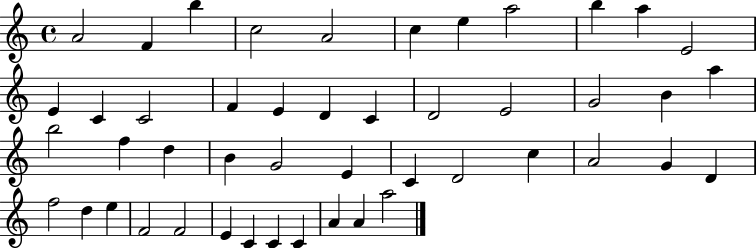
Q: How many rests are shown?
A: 0